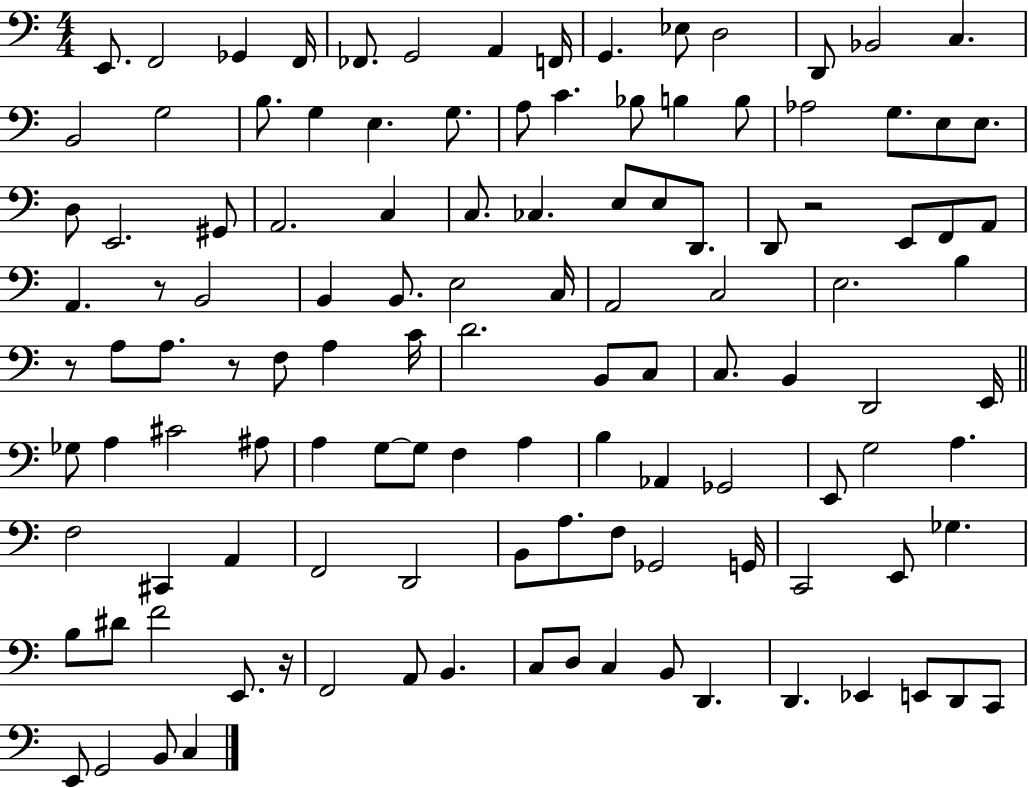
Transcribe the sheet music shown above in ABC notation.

X:1
T:
M:4/4
L:1/8
K:C clef=bass
E,,3/2 F,,4 _G,,2 F,,/2 | _F,,3/2 G,,4 A,,2 =F,,/2 | G,,3 _E, D,4 | D,, _B,,4 C,3 |
B,,4 G,4 | B,3/2 G,2 E,3 G,3/2 | A, C3 _B, =B,2 =B, | _A,4 G,3/2 E, E,3/2 |
D, E,,6 ^G,, | A,,6 C,2 | C,3/2 _C,3 E, E, D,,3/2 | D,, z4 E,, F,, A,, |
A,,3 z B,,4 | B,,2 B,,3/2 E,4 C,/2 | A,,4 C,4 | E,6 B,2 |
z A, A,3/2 z F, A,2 C/2 | D6 B,, C, | C,3/2 B,,2 D,,4 E,,/2 ||
K:C clef=bass
_G, A,2 ^C4 ^A, | A,2 G,- G, F,2 A,2 | B,2 _A,,2 _G,,4 | E,, G,4 A,3 |
F,4 ^C,,2 A,,2 | F,,4 D,,4 | B,, A,3/2 F, _G,,4 =G,,/2 | C,,4 E,, _G,3 |
B, ^D F4 E,,3/2 z/2 | F,,4 A,, B,,3 | C, D, C,2 B,, D,,3 | D,,3 _E,,2 =E,, D,, C,, |
E,, G,,4 B,, C,2 |]